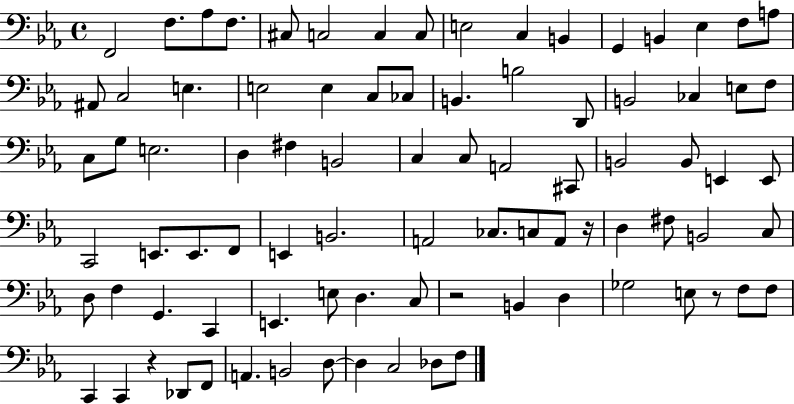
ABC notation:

X:1
T:
M:C
L:1/8
K:Eb clef=bass
F,,4 F,3/2 A, F,3/2 | ^C, =C,4 =C,2 =C, | =E,4 C,2 =B,,2 | G,,2 =B,,2 E,2 F, =A, |
^A,, C,4 =E,3 | =E,4 =E,2 C, _C, | =B,,3 =B,4 D,, | =B,,4 _C,2 =E, F, |
C, G, =E,6 | D,2 ^F,2 =B,,4 | C,2 C, =A,,4 ^C,, | =B,,4 =B,, =E,,2 =E,, |
C,,4 =E,,3/2 =E,,3/2 F,, | =E,,2 =B,,6 | =A,,4 _C,3/2 =C, =A,, z/2 | D,2 ^F, =B,,4 C, |
D, F,2 G,,3 C,,2 | =E,,3 =E, D,3 C, | z4 =B,,2 D,2 | _G,4 =E, z F, F, |
C,,2 C,,2 z2 _D,, F,, | =A,,3 =B,,4 D,- | D,2 C,4 _D, F, |]